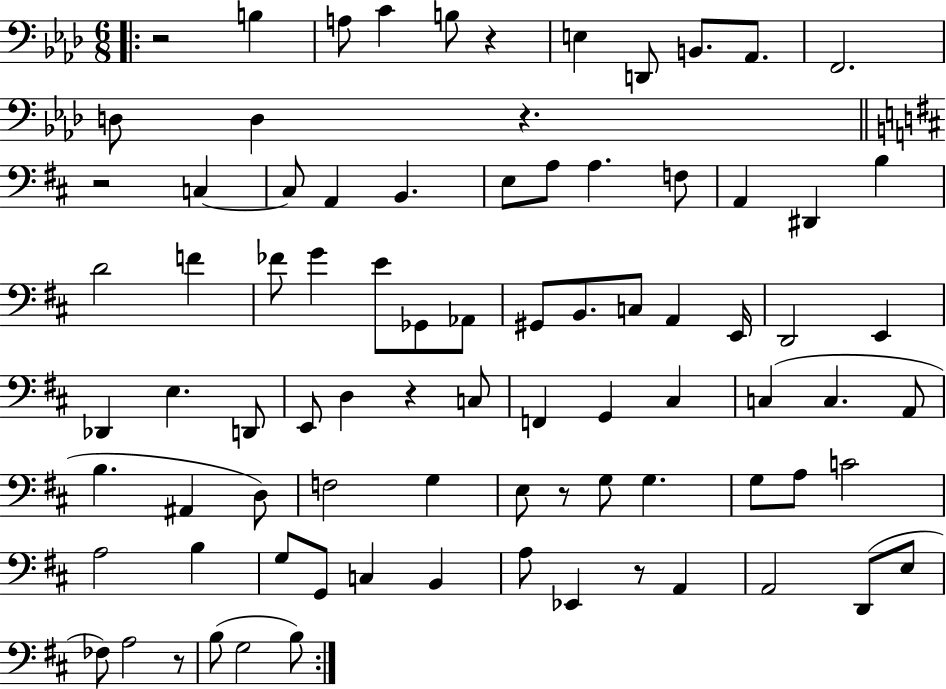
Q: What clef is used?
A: bass